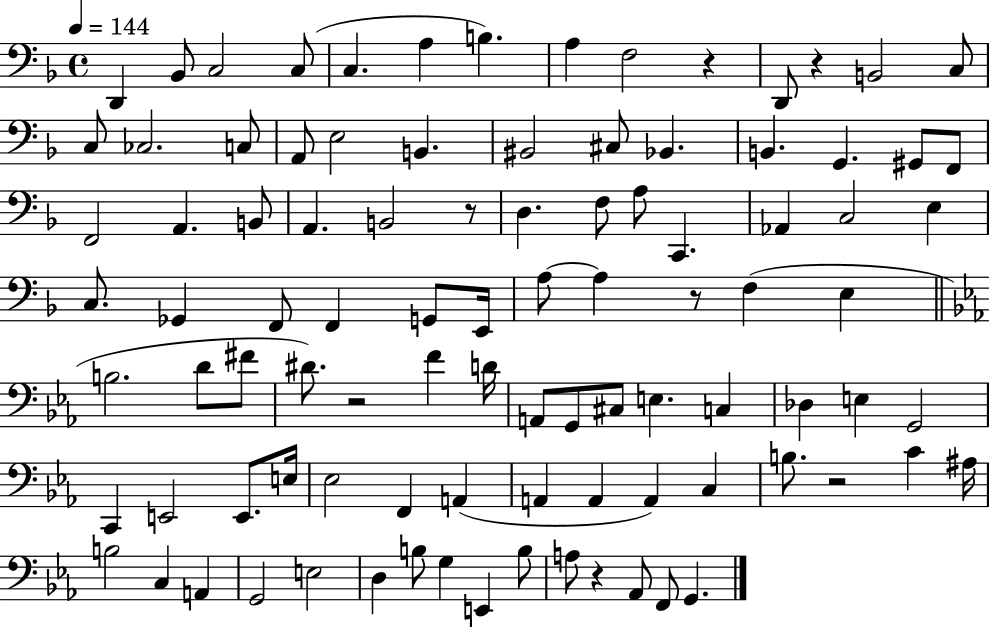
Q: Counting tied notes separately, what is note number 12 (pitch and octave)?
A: C3